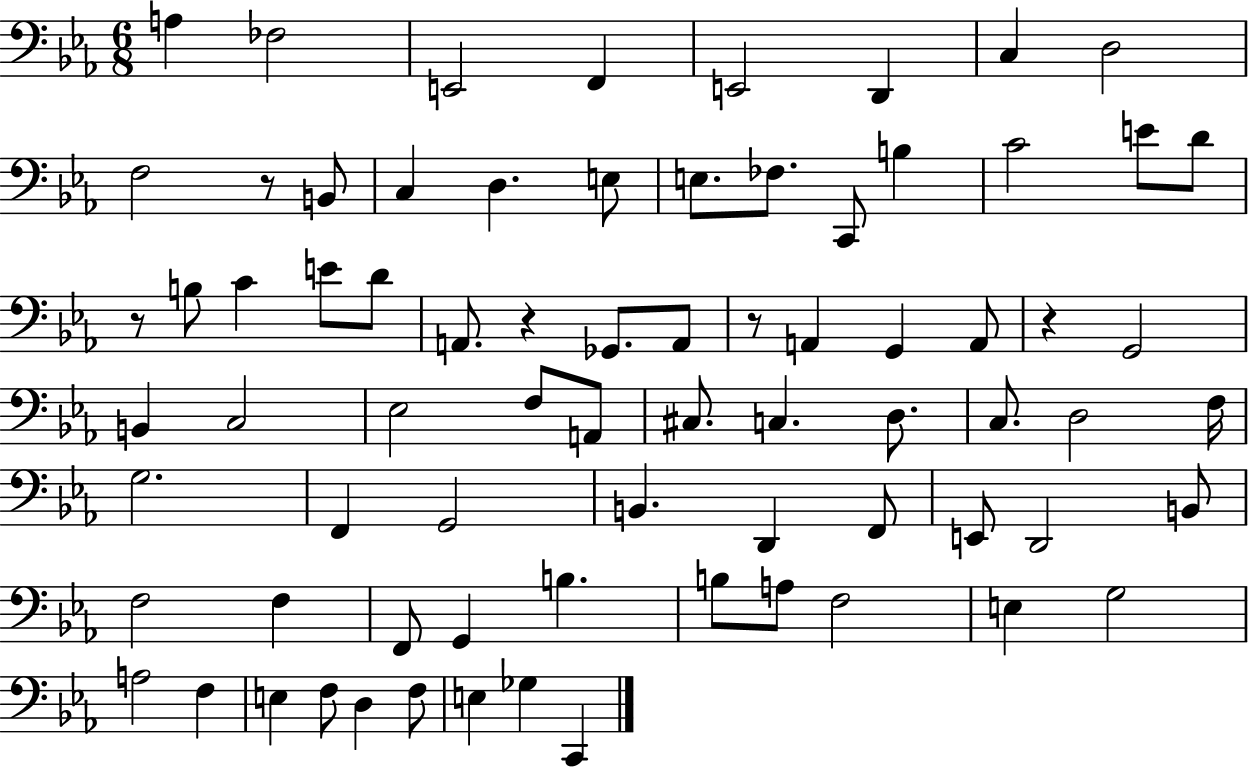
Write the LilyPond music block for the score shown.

{
  \clef bass
  \numericTimeSignature
  \time 6/8
  \key ees \major
  a4 fes2 | e,2 f,4 | e,2 d,4 | c4 d2 | \break f2 r8 b,8 | c4 d4. e8 | e8. fes8. c,8 b4 | c'2 e'8 d'8 | \break r8 b8 c'4 e'8 d'8 | a,8. r4 ges,8. a,8 | r8 a,4 g,4 a,8 | r4 g,2 | \break b,4 c2 | ees2 f8 a,8 | cis8. c4. d8. | c8. d2 f16 | \break g2. | f,4 g,2 | b,4. d,4 f,8 | e,8 d,2 b,8 | \break f2 f4 | f,8 g,4 b4. | b8 a8 f2 | e4 g2 | \break a2 f4 | e4 f8 d4 f8 | e4 ges4 c,4 | \bar "|."
}